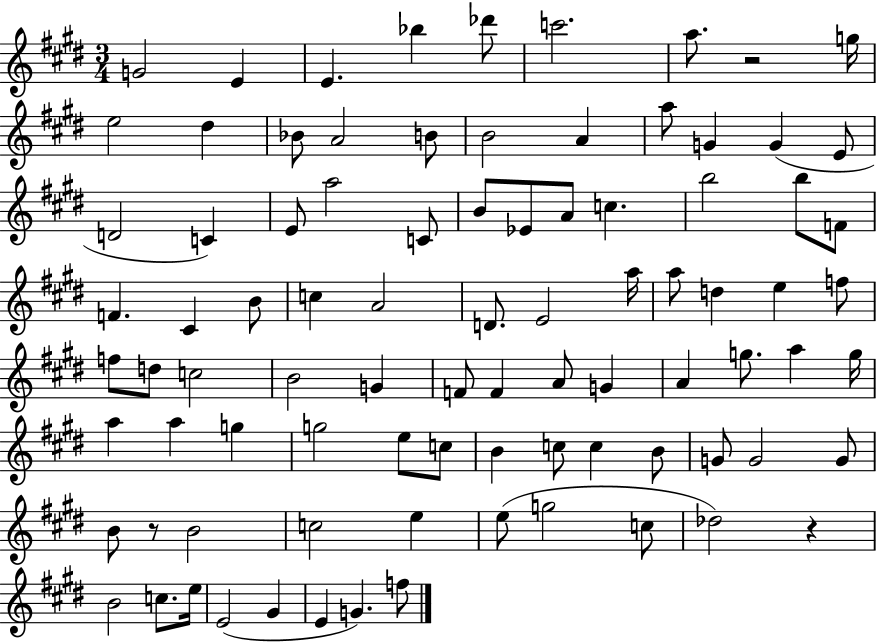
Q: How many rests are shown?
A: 3